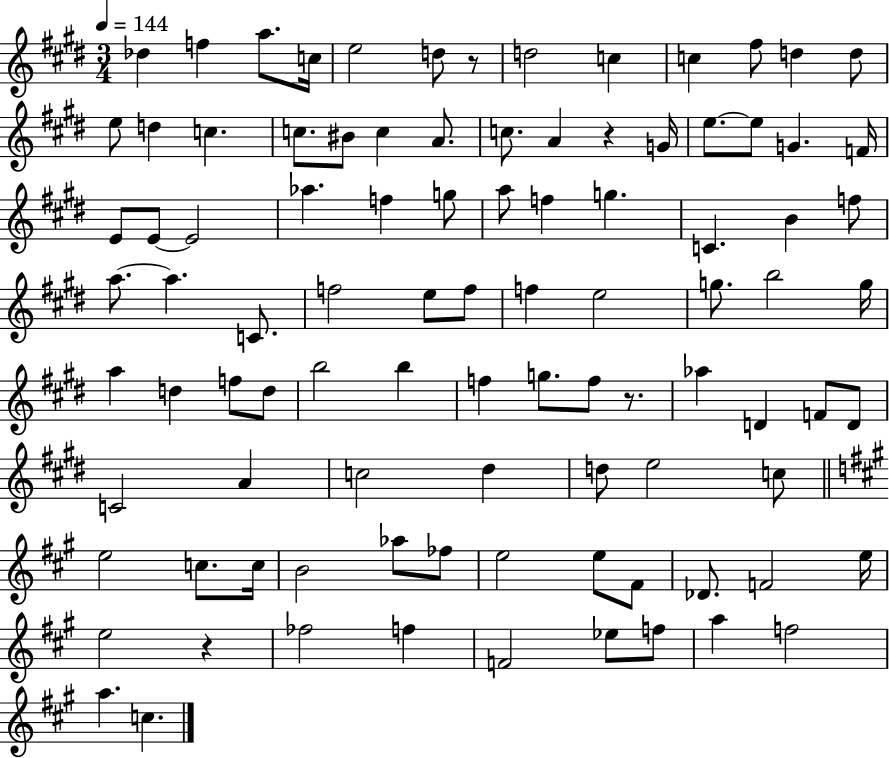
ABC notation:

X:1
T:
M:3/4
L:1/8
Q:1/4=144
K:E
_d2 =f2 a3/2 =c/2 | e4 =d z | =d4 =c2 | =c2 f =d2 =d |
e =d2 =c3 | =c3/2 ^B =c2 A3/2 | =c3/2 A2 z2 =G/2 | e3/2- e =G3 =F/2 |
E E- E4 | _a3 =f2 =g | a =f2 =g3 | =C3 B2 =f |
a3/2- a3 =C3/2 | =f4 e =f | =f2 e4 | =g3/2 b4 =g/2 |
a2 =d2 =f =d | b4 b2 | =f2 =g3/2 =f z3/2 | _a2 =D2 =F =D |
=C4 A2 | =c4 d2 | =d e4 =c ||
K:A
e4 =c3/2 =c/2 | B4 _a _f | e4 e F | _D3/2 =F4 e/2 |
e4 z2 | _f4 =f2 | =F4 _e =f | a2 =f4 |
a3 =c3 |]